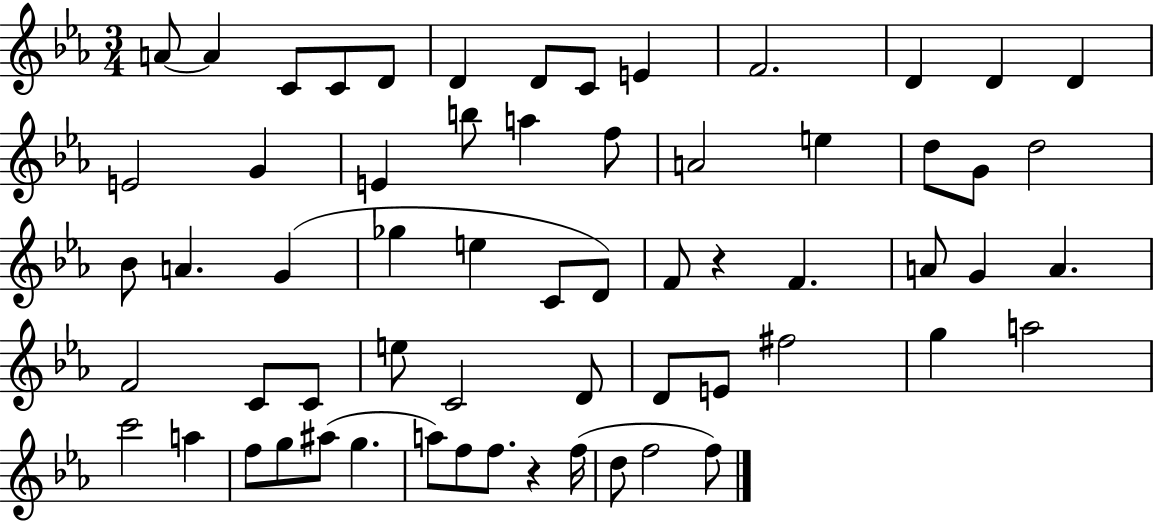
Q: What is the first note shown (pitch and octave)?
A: A4